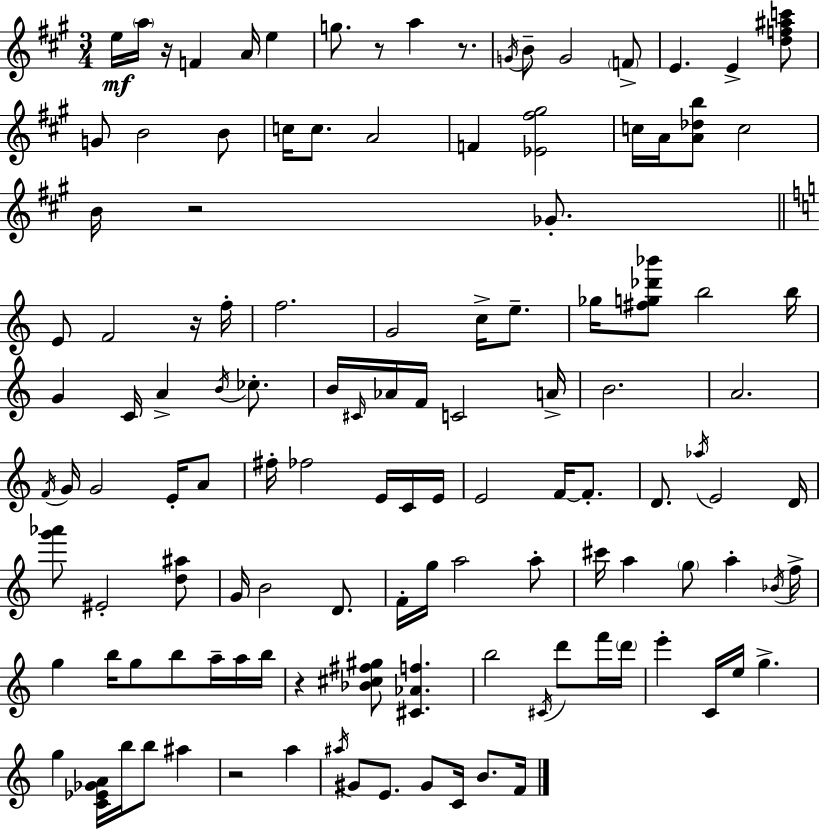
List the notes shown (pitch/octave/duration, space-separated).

E5/s A5/s R/s F4/q A4/s E5/q G5/e. R/e A5/q R/e. {G4/s} B4/e G4/h F4/e E4/q. E4/q [D5,F5,A#5,C6]/e G4/e B4/h B4/e C5/s C5/e. A4/h F4/q [Eb4,F#5,G#5]/h C5/s A4/s [A4,Db5,B5]/e C5/h B4/s R/h Gb4/e. E4/e F4/h R/s F5/s F5/h. G4/h C5/s E5/e. Gb5/s [F#5,G5,Db6,Bb6]/e B5/h B5/s G4/q C4/s A4/q {B4/s} Cb5/e. B4/s {C#4/s} Ab4/s F4/s C4/h A4/s B4/h. A4/h. {F4/s} G4/s G4/h E4/s A4/e F#5/s Fb5/h E4/s C4/s E4/s E4/h F4/s F4/e. D4/e. {Ab5/s} E4/h D4/s [G6,Ab6]/e E#4/h [D5,A#5]/e G4/s B4/h D4/e. F4/s G5/s A5/h A5/e C#6/s A5/q G5/e A5/q {Bb4/s} F5/s G5/q B5/s G5/e B5/e A5/s A5/s B5/s R/q [Bb4,C#5,F#5,G#5]/e [C#4,Ab4,F5]/q. B5/h {C#4/s} D6/e F6/s D6/s E6/q C4/s E5/s G5/q. G5/q [C4,Eb4,Gb4,A4]/s B5/s B5/e A#5/q R/h A5/q {A#5/s} G#4/e E4/e. G#4/e C4/s B4/e. F4/s